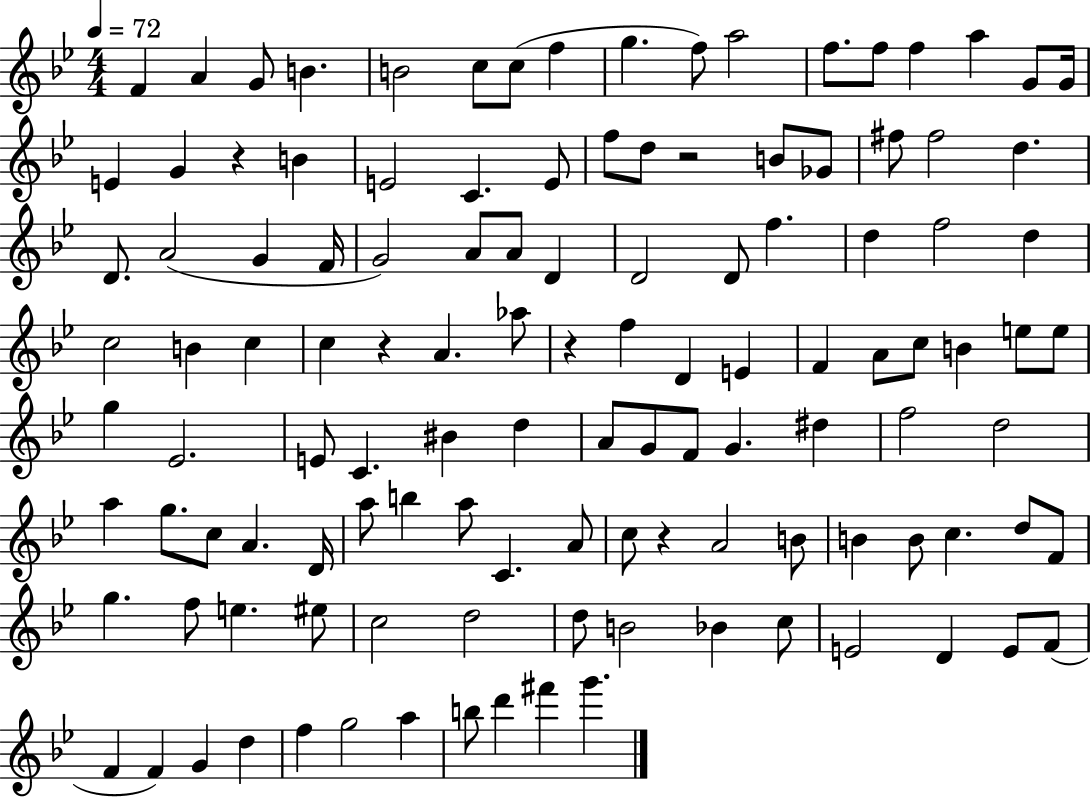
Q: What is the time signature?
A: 4/4